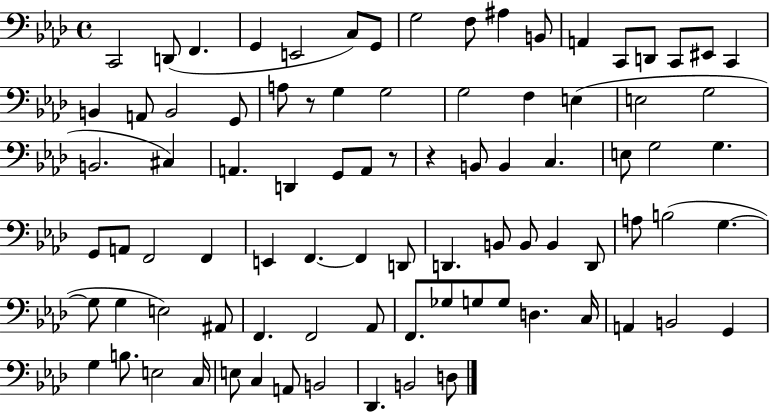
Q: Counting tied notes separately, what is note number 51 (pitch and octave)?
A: B2